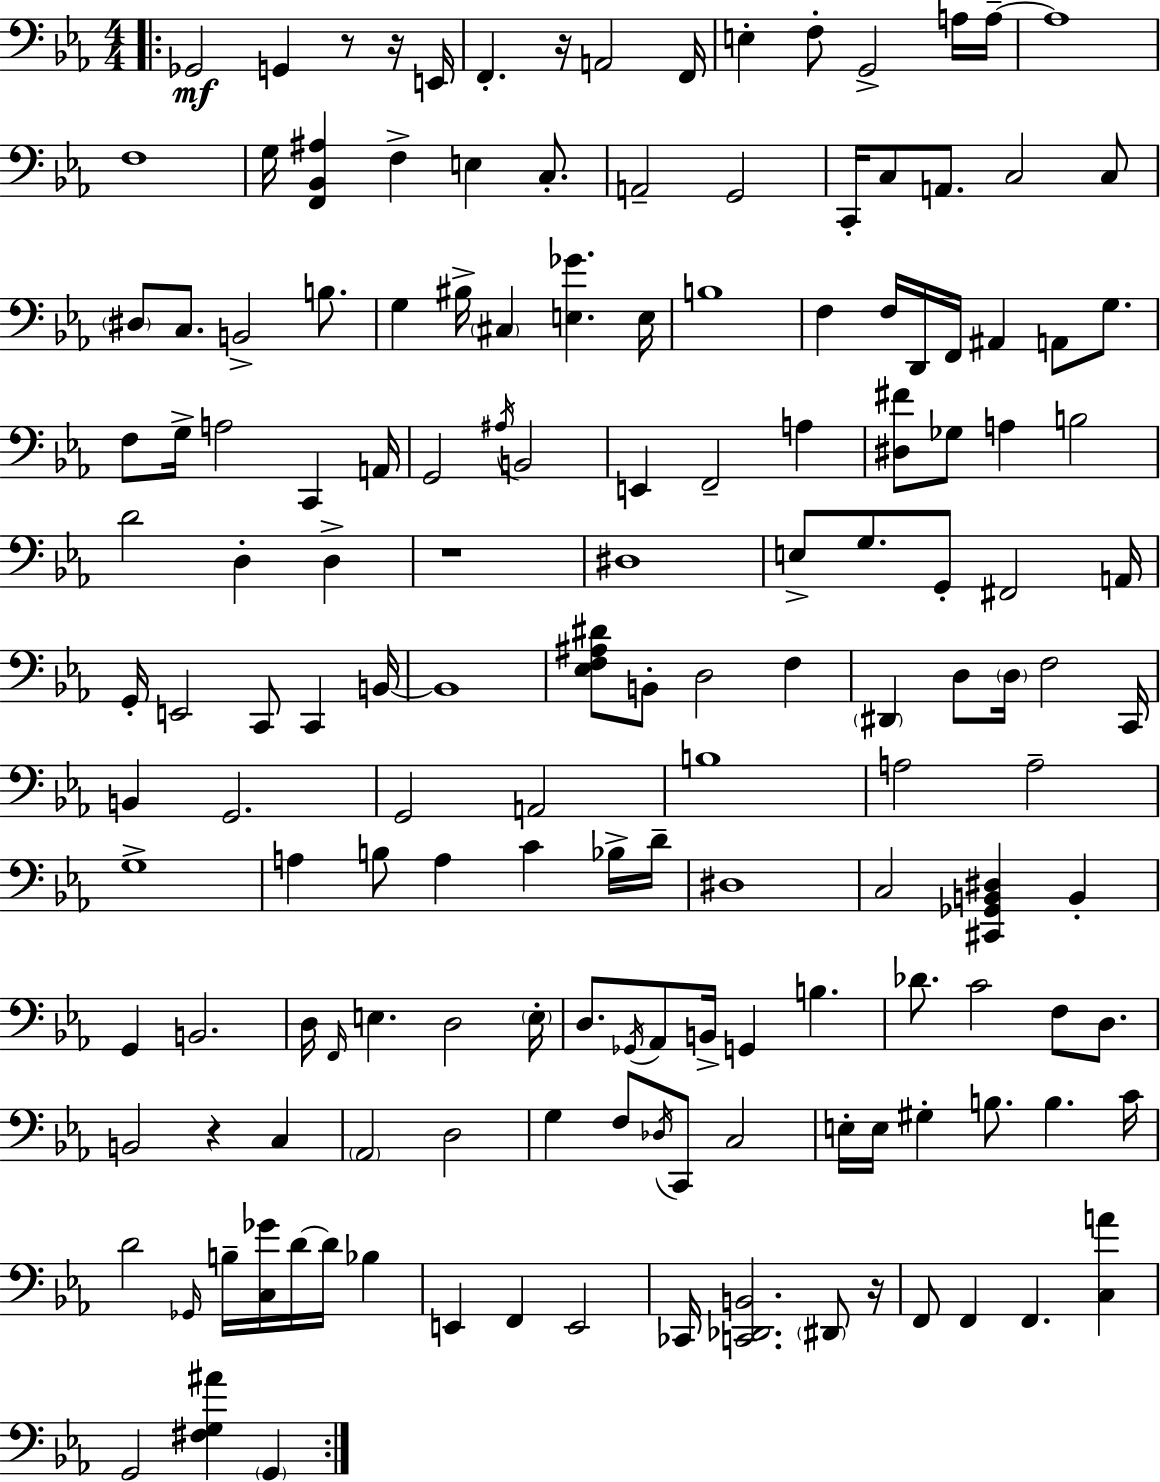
{
  \clef bass
  \numericTimeSignature
  \time 4/4
  \key ees \major
  \repeat volta 2 { \bar ".|:" ges,2\mf g,4 r8 r16 e,16 | f,4.-. r16 a,2 f,16 | e4-. f8-. g,2-> a16 a16--~ | a1 | \break f1 | g16 <f, bes, ais>4 f4-> e4 c8.-. | a,2-- g,2 | c,16-. c8 a,8. c2 c8 | \break \parenthesize dis8 c8. b,2-> b8. | g4 bis16-> \parenthesize cis4 <e ges'>4. e16 | b1 | f4 f16 d,16 f,16 ais,4 a,8 g8. | \break f8 g16-> a2 c,4 a,16 | g,2 \acciaccatura { ais16 } b,2 | e,4 f,2-- a4 | <dis fis'>8 ges8 a4 b2 | \break d'2 d4-. d4-> | r1 | dis1 | e8-> g8. g,8-. fis,2 a,16 | \break g,16-. e,2 c,8 c,4 b,16~ | b,1 | <ees f ais dis'>8 b,8-. d2 f4 | \parenthesize dis,4 d8 \parenthesize d16 f2 c,16 | \break b,4 g,2. | g,2 a,2 | b1 | a2 a2-- | \break g1-> | a4 b8 a4 c'4 bes16-> d'16-- | dis1 | c2 <cis, ges, b, dis>4 b,4-. | \break g,4 b,2. | d16 \grace { f,16 } e4. d2 \parenthesize e16-. | d8. \acciaccatura { ges,16 } aes,8 b,16-> g,4 b4. | des'8. c'2 f8 d8. | \break b,2 r4 c4 | \parenthesize aes,2 d2 | g4 f8 \acciaccatura { des16 } c,8 c2 | e16-. e16 gis4-. b8. b4. c'16 | \break d'2 \grace { ges,16 } b16-- <c ges'>16 d'16~ d'16 bes4 | e,4 f,4 e,2 | ces,16 <c, des, b,>2. \parenthesize dis,8 r16 | f,8 f,4 f,4. <c a'>4 | \break g,2 <fis g ais'>4 \parenthesize g,4 | }
}